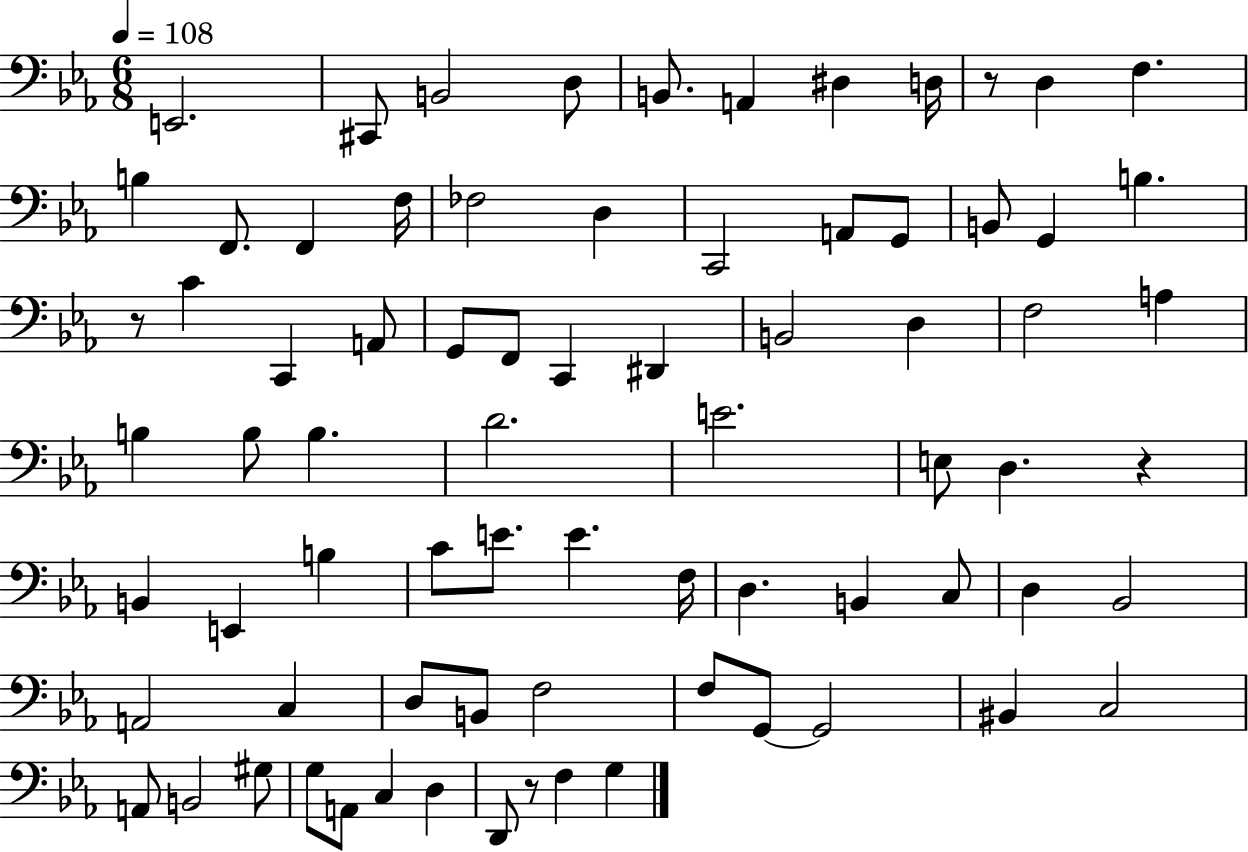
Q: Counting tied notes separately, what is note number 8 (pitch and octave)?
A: D3